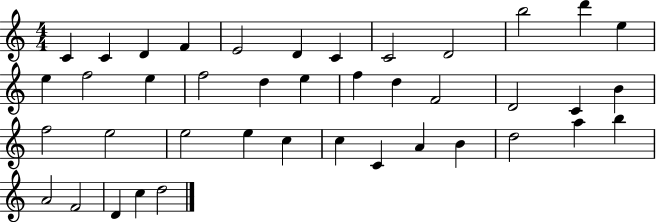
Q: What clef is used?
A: treble